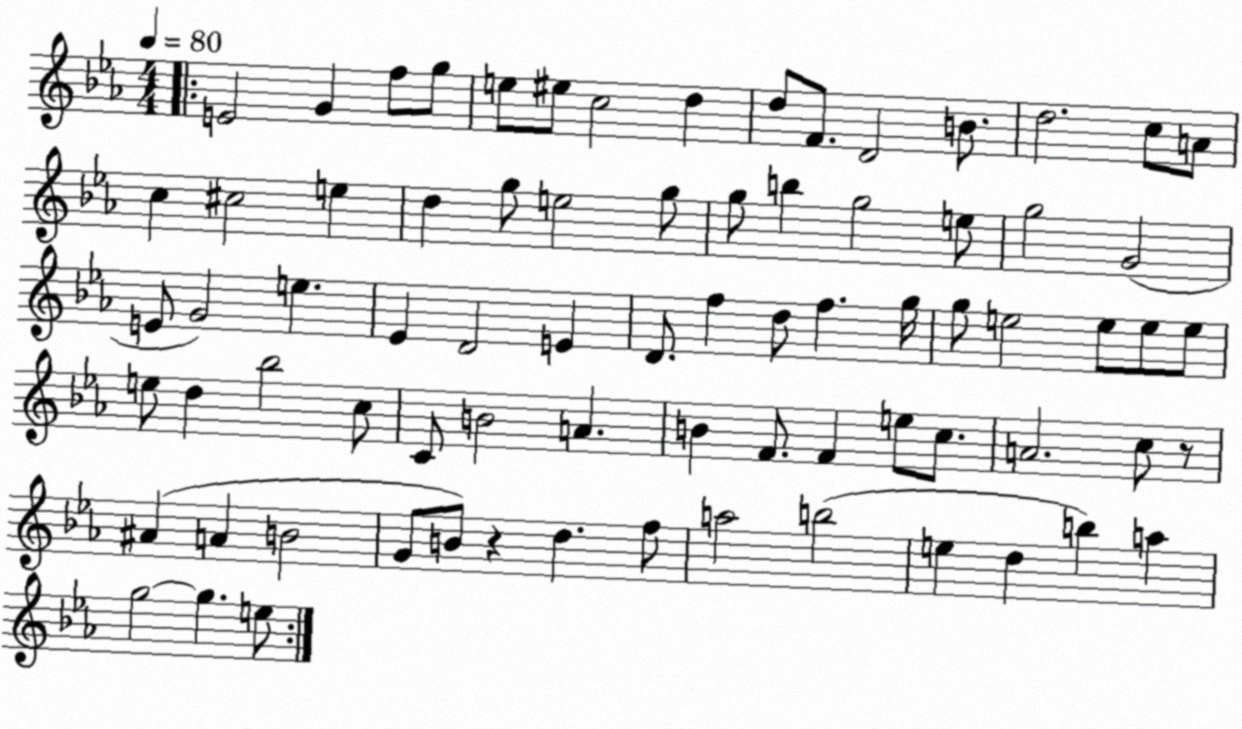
X:1
T:
M:4/4
L:1/8
Q:1/4=80
K:Eb
|: =E4 G2 f g | =e ^e c4 d2 | d F3/2 D4 =B3/2 | d6 c =A |
c2 ^c4 =e2 | d2 g =e4 g | g =b2 g4 =e | g4 (G4 |
=E G4) =e3 | E2 D4 =E2 | D3/2 f2 d f3 g/2 | g =e4 =e =e =e |
=e d2 b4 c | C =B4 =A3 | =B2 F3/2 F2 =e c3/2 | =A6 c z |
(^A2 =A2 =B4 | G =B) z2 d3 f | =a4 (=b4 | =e2 d2 =b2) =a2 |
g4- g3 =e :|